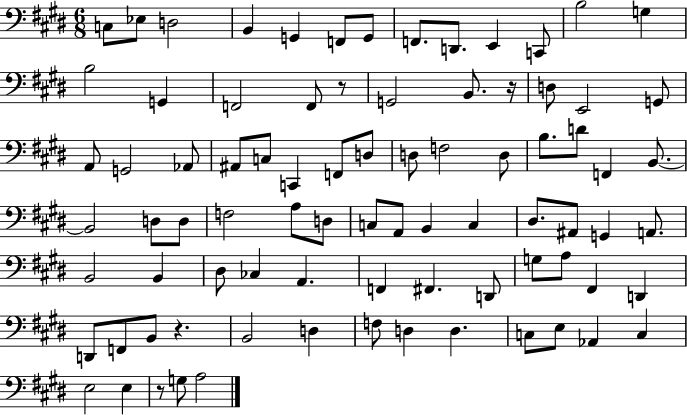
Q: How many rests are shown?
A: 4